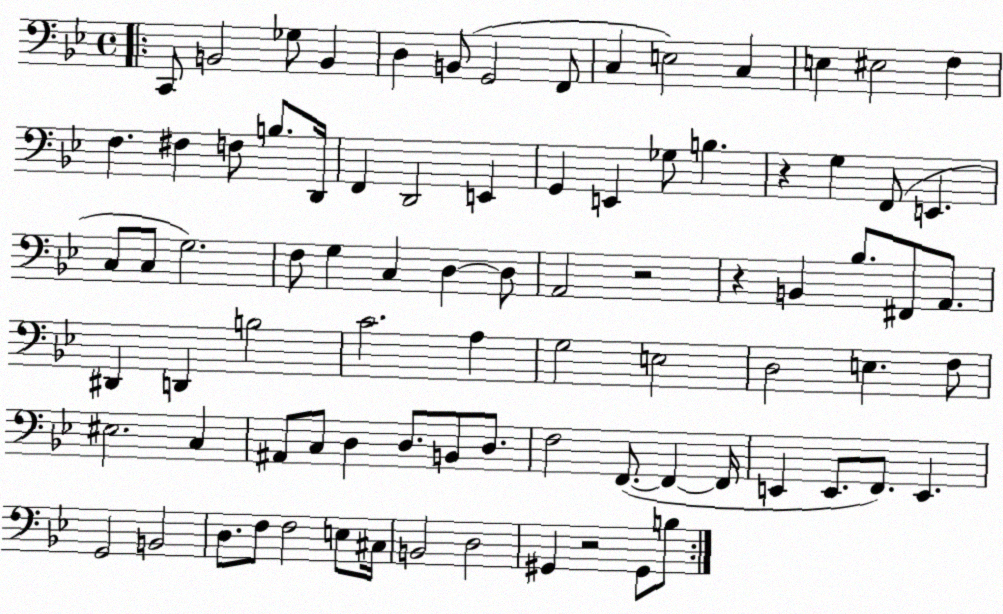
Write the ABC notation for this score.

X:1
T:
M:C
L:1/8
K:Bb clef=bass
|: C,, =B,,4 _G, =B,,2 | D,2 (=B,, G,,4 F,, | C,2 =E,4) C,2 | =E,2 ^E,4 F,2 |
F,3 ^F,2 =F, =B,3/2 D,,/2 | F,,2 D,,4 =E,,2 | G,,2 =E,,2 _G, =B,3 | z2 G,2 (F,, =E,,3 |
C, C, G,6) | F, G,2 C,2 D,2- D, | A,,4 z4 | z2 =B,,2 _B,3/2 ^F,, A,,3/2 |
^D,,2 =D,,2 =B,4 | C6 A,2 | G,4 =E,4 | D,4 =E,3 F, |
^E,6 C,2 | ^A,, C, D,2 D,3/2 =B,, D,3/2 | F,4 (F,,3/2- F,,2- F,,/2 | =E,,2 =E,,3/2 F,,3/2) =E,,3 |
G,,4 =B,,4 | D,3/2 F, F,4 =E, ^C,/2 | =B,,4 D,4 | ^G,,2 z4 ^G,, =B, :|